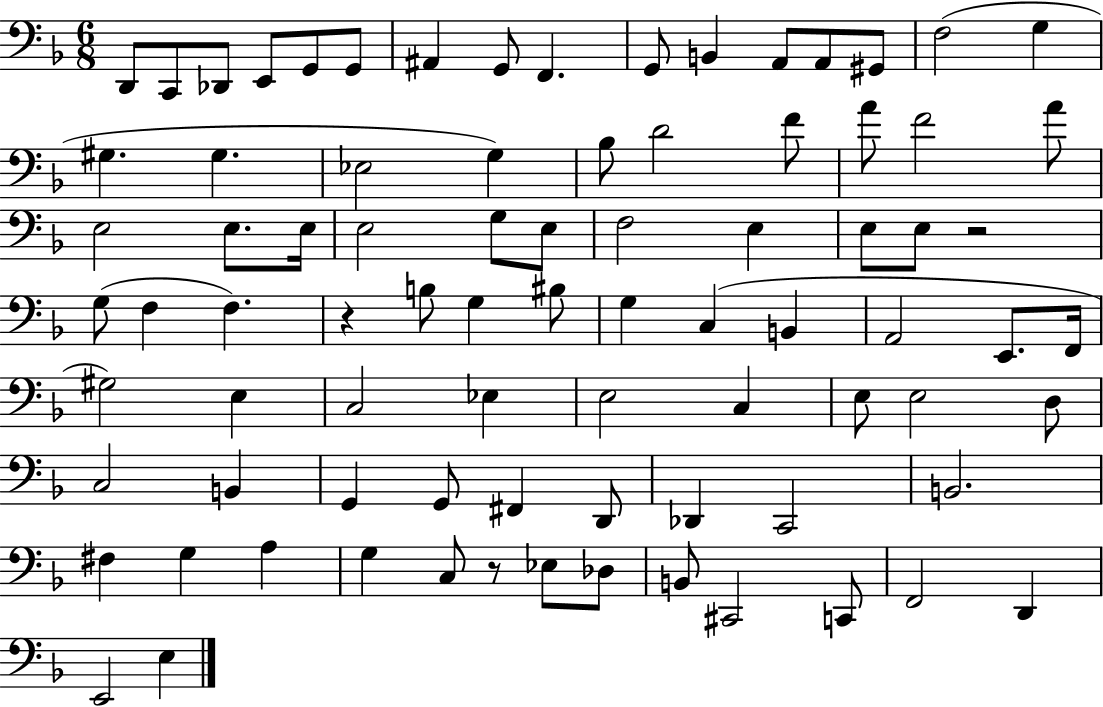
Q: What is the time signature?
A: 6/8